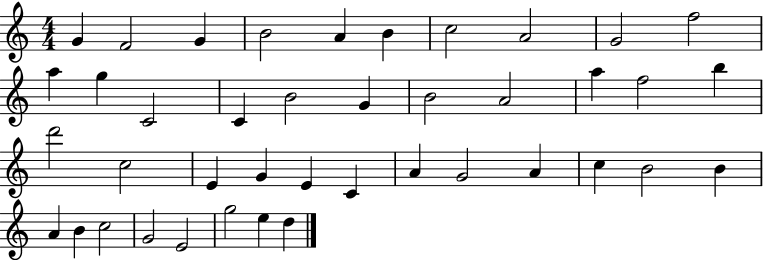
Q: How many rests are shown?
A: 0